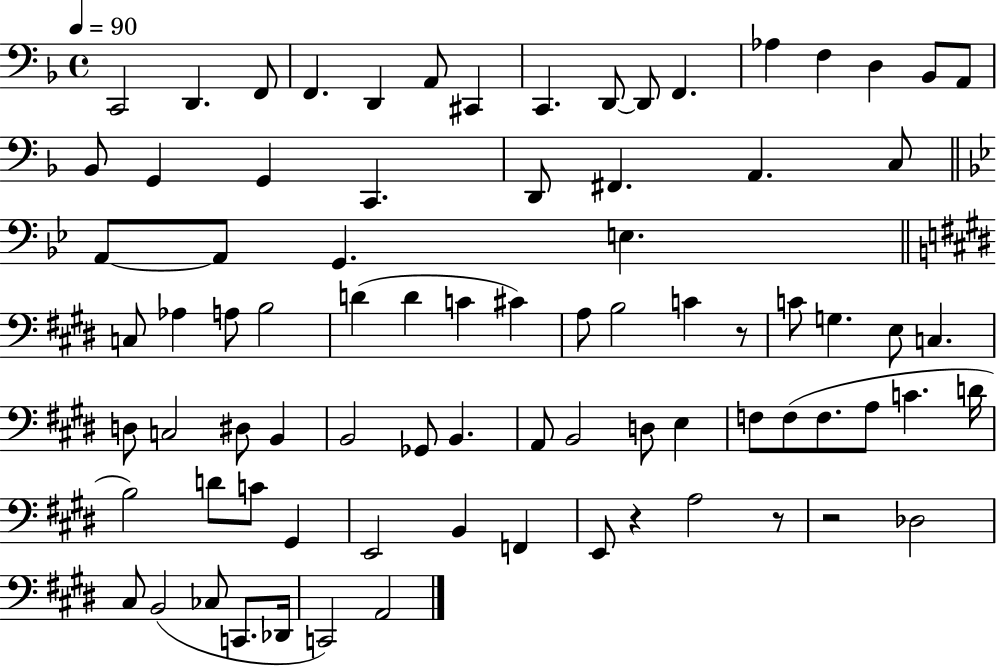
X:1
T:
M:C
L:1/8
Q:1/4=90
K:F clef=bass
C,,4 D,,3 F,, | F,,3 D,,2 A,, ^C,,2 | C,,3 D,,- D,, F,,3 | _A,2 F,2 D,2 B,, =A,, |
B,, G,,2 G,,2 C,,3 | D,, ^F,,3 A,,3 C, ||
K:Bb clef=bass
A,,- A,, G,,3 =E,3 ||
K:E clef=bass
=C, _A,2 =A, B,4 | (=D2 =D2 =C2 ^C2) | A, B,4 =C2 z | =C =G,3 E, =C,3 |
=D, =C,4 ^D, B,,2 | B,,4 _G,, B,,3 | A,, B,,4 =D, E,2 | =F, (=F, =F,3/2 A, =C3 =D/2 |
B,4) =D =C G,,2 | E,,4 B,,2 =F,,2 | E,, z2 A,4 z | z4 _D,4 |
C, (B,,4 _C, =C,,3/2 _D,,/2 | =C,,4) A,,4 |]